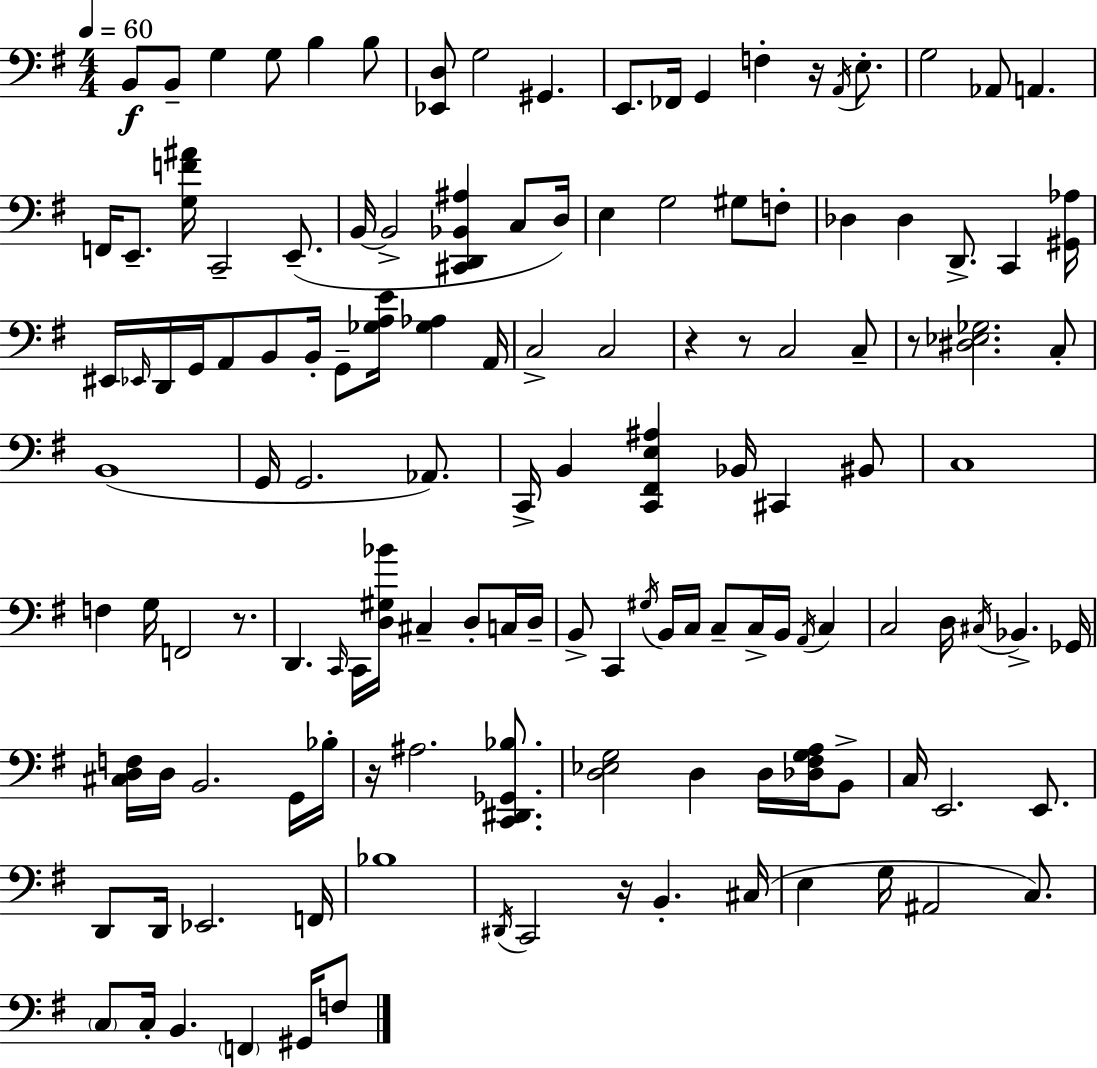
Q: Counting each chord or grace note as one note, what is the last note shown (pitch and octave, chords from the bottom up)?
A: F3